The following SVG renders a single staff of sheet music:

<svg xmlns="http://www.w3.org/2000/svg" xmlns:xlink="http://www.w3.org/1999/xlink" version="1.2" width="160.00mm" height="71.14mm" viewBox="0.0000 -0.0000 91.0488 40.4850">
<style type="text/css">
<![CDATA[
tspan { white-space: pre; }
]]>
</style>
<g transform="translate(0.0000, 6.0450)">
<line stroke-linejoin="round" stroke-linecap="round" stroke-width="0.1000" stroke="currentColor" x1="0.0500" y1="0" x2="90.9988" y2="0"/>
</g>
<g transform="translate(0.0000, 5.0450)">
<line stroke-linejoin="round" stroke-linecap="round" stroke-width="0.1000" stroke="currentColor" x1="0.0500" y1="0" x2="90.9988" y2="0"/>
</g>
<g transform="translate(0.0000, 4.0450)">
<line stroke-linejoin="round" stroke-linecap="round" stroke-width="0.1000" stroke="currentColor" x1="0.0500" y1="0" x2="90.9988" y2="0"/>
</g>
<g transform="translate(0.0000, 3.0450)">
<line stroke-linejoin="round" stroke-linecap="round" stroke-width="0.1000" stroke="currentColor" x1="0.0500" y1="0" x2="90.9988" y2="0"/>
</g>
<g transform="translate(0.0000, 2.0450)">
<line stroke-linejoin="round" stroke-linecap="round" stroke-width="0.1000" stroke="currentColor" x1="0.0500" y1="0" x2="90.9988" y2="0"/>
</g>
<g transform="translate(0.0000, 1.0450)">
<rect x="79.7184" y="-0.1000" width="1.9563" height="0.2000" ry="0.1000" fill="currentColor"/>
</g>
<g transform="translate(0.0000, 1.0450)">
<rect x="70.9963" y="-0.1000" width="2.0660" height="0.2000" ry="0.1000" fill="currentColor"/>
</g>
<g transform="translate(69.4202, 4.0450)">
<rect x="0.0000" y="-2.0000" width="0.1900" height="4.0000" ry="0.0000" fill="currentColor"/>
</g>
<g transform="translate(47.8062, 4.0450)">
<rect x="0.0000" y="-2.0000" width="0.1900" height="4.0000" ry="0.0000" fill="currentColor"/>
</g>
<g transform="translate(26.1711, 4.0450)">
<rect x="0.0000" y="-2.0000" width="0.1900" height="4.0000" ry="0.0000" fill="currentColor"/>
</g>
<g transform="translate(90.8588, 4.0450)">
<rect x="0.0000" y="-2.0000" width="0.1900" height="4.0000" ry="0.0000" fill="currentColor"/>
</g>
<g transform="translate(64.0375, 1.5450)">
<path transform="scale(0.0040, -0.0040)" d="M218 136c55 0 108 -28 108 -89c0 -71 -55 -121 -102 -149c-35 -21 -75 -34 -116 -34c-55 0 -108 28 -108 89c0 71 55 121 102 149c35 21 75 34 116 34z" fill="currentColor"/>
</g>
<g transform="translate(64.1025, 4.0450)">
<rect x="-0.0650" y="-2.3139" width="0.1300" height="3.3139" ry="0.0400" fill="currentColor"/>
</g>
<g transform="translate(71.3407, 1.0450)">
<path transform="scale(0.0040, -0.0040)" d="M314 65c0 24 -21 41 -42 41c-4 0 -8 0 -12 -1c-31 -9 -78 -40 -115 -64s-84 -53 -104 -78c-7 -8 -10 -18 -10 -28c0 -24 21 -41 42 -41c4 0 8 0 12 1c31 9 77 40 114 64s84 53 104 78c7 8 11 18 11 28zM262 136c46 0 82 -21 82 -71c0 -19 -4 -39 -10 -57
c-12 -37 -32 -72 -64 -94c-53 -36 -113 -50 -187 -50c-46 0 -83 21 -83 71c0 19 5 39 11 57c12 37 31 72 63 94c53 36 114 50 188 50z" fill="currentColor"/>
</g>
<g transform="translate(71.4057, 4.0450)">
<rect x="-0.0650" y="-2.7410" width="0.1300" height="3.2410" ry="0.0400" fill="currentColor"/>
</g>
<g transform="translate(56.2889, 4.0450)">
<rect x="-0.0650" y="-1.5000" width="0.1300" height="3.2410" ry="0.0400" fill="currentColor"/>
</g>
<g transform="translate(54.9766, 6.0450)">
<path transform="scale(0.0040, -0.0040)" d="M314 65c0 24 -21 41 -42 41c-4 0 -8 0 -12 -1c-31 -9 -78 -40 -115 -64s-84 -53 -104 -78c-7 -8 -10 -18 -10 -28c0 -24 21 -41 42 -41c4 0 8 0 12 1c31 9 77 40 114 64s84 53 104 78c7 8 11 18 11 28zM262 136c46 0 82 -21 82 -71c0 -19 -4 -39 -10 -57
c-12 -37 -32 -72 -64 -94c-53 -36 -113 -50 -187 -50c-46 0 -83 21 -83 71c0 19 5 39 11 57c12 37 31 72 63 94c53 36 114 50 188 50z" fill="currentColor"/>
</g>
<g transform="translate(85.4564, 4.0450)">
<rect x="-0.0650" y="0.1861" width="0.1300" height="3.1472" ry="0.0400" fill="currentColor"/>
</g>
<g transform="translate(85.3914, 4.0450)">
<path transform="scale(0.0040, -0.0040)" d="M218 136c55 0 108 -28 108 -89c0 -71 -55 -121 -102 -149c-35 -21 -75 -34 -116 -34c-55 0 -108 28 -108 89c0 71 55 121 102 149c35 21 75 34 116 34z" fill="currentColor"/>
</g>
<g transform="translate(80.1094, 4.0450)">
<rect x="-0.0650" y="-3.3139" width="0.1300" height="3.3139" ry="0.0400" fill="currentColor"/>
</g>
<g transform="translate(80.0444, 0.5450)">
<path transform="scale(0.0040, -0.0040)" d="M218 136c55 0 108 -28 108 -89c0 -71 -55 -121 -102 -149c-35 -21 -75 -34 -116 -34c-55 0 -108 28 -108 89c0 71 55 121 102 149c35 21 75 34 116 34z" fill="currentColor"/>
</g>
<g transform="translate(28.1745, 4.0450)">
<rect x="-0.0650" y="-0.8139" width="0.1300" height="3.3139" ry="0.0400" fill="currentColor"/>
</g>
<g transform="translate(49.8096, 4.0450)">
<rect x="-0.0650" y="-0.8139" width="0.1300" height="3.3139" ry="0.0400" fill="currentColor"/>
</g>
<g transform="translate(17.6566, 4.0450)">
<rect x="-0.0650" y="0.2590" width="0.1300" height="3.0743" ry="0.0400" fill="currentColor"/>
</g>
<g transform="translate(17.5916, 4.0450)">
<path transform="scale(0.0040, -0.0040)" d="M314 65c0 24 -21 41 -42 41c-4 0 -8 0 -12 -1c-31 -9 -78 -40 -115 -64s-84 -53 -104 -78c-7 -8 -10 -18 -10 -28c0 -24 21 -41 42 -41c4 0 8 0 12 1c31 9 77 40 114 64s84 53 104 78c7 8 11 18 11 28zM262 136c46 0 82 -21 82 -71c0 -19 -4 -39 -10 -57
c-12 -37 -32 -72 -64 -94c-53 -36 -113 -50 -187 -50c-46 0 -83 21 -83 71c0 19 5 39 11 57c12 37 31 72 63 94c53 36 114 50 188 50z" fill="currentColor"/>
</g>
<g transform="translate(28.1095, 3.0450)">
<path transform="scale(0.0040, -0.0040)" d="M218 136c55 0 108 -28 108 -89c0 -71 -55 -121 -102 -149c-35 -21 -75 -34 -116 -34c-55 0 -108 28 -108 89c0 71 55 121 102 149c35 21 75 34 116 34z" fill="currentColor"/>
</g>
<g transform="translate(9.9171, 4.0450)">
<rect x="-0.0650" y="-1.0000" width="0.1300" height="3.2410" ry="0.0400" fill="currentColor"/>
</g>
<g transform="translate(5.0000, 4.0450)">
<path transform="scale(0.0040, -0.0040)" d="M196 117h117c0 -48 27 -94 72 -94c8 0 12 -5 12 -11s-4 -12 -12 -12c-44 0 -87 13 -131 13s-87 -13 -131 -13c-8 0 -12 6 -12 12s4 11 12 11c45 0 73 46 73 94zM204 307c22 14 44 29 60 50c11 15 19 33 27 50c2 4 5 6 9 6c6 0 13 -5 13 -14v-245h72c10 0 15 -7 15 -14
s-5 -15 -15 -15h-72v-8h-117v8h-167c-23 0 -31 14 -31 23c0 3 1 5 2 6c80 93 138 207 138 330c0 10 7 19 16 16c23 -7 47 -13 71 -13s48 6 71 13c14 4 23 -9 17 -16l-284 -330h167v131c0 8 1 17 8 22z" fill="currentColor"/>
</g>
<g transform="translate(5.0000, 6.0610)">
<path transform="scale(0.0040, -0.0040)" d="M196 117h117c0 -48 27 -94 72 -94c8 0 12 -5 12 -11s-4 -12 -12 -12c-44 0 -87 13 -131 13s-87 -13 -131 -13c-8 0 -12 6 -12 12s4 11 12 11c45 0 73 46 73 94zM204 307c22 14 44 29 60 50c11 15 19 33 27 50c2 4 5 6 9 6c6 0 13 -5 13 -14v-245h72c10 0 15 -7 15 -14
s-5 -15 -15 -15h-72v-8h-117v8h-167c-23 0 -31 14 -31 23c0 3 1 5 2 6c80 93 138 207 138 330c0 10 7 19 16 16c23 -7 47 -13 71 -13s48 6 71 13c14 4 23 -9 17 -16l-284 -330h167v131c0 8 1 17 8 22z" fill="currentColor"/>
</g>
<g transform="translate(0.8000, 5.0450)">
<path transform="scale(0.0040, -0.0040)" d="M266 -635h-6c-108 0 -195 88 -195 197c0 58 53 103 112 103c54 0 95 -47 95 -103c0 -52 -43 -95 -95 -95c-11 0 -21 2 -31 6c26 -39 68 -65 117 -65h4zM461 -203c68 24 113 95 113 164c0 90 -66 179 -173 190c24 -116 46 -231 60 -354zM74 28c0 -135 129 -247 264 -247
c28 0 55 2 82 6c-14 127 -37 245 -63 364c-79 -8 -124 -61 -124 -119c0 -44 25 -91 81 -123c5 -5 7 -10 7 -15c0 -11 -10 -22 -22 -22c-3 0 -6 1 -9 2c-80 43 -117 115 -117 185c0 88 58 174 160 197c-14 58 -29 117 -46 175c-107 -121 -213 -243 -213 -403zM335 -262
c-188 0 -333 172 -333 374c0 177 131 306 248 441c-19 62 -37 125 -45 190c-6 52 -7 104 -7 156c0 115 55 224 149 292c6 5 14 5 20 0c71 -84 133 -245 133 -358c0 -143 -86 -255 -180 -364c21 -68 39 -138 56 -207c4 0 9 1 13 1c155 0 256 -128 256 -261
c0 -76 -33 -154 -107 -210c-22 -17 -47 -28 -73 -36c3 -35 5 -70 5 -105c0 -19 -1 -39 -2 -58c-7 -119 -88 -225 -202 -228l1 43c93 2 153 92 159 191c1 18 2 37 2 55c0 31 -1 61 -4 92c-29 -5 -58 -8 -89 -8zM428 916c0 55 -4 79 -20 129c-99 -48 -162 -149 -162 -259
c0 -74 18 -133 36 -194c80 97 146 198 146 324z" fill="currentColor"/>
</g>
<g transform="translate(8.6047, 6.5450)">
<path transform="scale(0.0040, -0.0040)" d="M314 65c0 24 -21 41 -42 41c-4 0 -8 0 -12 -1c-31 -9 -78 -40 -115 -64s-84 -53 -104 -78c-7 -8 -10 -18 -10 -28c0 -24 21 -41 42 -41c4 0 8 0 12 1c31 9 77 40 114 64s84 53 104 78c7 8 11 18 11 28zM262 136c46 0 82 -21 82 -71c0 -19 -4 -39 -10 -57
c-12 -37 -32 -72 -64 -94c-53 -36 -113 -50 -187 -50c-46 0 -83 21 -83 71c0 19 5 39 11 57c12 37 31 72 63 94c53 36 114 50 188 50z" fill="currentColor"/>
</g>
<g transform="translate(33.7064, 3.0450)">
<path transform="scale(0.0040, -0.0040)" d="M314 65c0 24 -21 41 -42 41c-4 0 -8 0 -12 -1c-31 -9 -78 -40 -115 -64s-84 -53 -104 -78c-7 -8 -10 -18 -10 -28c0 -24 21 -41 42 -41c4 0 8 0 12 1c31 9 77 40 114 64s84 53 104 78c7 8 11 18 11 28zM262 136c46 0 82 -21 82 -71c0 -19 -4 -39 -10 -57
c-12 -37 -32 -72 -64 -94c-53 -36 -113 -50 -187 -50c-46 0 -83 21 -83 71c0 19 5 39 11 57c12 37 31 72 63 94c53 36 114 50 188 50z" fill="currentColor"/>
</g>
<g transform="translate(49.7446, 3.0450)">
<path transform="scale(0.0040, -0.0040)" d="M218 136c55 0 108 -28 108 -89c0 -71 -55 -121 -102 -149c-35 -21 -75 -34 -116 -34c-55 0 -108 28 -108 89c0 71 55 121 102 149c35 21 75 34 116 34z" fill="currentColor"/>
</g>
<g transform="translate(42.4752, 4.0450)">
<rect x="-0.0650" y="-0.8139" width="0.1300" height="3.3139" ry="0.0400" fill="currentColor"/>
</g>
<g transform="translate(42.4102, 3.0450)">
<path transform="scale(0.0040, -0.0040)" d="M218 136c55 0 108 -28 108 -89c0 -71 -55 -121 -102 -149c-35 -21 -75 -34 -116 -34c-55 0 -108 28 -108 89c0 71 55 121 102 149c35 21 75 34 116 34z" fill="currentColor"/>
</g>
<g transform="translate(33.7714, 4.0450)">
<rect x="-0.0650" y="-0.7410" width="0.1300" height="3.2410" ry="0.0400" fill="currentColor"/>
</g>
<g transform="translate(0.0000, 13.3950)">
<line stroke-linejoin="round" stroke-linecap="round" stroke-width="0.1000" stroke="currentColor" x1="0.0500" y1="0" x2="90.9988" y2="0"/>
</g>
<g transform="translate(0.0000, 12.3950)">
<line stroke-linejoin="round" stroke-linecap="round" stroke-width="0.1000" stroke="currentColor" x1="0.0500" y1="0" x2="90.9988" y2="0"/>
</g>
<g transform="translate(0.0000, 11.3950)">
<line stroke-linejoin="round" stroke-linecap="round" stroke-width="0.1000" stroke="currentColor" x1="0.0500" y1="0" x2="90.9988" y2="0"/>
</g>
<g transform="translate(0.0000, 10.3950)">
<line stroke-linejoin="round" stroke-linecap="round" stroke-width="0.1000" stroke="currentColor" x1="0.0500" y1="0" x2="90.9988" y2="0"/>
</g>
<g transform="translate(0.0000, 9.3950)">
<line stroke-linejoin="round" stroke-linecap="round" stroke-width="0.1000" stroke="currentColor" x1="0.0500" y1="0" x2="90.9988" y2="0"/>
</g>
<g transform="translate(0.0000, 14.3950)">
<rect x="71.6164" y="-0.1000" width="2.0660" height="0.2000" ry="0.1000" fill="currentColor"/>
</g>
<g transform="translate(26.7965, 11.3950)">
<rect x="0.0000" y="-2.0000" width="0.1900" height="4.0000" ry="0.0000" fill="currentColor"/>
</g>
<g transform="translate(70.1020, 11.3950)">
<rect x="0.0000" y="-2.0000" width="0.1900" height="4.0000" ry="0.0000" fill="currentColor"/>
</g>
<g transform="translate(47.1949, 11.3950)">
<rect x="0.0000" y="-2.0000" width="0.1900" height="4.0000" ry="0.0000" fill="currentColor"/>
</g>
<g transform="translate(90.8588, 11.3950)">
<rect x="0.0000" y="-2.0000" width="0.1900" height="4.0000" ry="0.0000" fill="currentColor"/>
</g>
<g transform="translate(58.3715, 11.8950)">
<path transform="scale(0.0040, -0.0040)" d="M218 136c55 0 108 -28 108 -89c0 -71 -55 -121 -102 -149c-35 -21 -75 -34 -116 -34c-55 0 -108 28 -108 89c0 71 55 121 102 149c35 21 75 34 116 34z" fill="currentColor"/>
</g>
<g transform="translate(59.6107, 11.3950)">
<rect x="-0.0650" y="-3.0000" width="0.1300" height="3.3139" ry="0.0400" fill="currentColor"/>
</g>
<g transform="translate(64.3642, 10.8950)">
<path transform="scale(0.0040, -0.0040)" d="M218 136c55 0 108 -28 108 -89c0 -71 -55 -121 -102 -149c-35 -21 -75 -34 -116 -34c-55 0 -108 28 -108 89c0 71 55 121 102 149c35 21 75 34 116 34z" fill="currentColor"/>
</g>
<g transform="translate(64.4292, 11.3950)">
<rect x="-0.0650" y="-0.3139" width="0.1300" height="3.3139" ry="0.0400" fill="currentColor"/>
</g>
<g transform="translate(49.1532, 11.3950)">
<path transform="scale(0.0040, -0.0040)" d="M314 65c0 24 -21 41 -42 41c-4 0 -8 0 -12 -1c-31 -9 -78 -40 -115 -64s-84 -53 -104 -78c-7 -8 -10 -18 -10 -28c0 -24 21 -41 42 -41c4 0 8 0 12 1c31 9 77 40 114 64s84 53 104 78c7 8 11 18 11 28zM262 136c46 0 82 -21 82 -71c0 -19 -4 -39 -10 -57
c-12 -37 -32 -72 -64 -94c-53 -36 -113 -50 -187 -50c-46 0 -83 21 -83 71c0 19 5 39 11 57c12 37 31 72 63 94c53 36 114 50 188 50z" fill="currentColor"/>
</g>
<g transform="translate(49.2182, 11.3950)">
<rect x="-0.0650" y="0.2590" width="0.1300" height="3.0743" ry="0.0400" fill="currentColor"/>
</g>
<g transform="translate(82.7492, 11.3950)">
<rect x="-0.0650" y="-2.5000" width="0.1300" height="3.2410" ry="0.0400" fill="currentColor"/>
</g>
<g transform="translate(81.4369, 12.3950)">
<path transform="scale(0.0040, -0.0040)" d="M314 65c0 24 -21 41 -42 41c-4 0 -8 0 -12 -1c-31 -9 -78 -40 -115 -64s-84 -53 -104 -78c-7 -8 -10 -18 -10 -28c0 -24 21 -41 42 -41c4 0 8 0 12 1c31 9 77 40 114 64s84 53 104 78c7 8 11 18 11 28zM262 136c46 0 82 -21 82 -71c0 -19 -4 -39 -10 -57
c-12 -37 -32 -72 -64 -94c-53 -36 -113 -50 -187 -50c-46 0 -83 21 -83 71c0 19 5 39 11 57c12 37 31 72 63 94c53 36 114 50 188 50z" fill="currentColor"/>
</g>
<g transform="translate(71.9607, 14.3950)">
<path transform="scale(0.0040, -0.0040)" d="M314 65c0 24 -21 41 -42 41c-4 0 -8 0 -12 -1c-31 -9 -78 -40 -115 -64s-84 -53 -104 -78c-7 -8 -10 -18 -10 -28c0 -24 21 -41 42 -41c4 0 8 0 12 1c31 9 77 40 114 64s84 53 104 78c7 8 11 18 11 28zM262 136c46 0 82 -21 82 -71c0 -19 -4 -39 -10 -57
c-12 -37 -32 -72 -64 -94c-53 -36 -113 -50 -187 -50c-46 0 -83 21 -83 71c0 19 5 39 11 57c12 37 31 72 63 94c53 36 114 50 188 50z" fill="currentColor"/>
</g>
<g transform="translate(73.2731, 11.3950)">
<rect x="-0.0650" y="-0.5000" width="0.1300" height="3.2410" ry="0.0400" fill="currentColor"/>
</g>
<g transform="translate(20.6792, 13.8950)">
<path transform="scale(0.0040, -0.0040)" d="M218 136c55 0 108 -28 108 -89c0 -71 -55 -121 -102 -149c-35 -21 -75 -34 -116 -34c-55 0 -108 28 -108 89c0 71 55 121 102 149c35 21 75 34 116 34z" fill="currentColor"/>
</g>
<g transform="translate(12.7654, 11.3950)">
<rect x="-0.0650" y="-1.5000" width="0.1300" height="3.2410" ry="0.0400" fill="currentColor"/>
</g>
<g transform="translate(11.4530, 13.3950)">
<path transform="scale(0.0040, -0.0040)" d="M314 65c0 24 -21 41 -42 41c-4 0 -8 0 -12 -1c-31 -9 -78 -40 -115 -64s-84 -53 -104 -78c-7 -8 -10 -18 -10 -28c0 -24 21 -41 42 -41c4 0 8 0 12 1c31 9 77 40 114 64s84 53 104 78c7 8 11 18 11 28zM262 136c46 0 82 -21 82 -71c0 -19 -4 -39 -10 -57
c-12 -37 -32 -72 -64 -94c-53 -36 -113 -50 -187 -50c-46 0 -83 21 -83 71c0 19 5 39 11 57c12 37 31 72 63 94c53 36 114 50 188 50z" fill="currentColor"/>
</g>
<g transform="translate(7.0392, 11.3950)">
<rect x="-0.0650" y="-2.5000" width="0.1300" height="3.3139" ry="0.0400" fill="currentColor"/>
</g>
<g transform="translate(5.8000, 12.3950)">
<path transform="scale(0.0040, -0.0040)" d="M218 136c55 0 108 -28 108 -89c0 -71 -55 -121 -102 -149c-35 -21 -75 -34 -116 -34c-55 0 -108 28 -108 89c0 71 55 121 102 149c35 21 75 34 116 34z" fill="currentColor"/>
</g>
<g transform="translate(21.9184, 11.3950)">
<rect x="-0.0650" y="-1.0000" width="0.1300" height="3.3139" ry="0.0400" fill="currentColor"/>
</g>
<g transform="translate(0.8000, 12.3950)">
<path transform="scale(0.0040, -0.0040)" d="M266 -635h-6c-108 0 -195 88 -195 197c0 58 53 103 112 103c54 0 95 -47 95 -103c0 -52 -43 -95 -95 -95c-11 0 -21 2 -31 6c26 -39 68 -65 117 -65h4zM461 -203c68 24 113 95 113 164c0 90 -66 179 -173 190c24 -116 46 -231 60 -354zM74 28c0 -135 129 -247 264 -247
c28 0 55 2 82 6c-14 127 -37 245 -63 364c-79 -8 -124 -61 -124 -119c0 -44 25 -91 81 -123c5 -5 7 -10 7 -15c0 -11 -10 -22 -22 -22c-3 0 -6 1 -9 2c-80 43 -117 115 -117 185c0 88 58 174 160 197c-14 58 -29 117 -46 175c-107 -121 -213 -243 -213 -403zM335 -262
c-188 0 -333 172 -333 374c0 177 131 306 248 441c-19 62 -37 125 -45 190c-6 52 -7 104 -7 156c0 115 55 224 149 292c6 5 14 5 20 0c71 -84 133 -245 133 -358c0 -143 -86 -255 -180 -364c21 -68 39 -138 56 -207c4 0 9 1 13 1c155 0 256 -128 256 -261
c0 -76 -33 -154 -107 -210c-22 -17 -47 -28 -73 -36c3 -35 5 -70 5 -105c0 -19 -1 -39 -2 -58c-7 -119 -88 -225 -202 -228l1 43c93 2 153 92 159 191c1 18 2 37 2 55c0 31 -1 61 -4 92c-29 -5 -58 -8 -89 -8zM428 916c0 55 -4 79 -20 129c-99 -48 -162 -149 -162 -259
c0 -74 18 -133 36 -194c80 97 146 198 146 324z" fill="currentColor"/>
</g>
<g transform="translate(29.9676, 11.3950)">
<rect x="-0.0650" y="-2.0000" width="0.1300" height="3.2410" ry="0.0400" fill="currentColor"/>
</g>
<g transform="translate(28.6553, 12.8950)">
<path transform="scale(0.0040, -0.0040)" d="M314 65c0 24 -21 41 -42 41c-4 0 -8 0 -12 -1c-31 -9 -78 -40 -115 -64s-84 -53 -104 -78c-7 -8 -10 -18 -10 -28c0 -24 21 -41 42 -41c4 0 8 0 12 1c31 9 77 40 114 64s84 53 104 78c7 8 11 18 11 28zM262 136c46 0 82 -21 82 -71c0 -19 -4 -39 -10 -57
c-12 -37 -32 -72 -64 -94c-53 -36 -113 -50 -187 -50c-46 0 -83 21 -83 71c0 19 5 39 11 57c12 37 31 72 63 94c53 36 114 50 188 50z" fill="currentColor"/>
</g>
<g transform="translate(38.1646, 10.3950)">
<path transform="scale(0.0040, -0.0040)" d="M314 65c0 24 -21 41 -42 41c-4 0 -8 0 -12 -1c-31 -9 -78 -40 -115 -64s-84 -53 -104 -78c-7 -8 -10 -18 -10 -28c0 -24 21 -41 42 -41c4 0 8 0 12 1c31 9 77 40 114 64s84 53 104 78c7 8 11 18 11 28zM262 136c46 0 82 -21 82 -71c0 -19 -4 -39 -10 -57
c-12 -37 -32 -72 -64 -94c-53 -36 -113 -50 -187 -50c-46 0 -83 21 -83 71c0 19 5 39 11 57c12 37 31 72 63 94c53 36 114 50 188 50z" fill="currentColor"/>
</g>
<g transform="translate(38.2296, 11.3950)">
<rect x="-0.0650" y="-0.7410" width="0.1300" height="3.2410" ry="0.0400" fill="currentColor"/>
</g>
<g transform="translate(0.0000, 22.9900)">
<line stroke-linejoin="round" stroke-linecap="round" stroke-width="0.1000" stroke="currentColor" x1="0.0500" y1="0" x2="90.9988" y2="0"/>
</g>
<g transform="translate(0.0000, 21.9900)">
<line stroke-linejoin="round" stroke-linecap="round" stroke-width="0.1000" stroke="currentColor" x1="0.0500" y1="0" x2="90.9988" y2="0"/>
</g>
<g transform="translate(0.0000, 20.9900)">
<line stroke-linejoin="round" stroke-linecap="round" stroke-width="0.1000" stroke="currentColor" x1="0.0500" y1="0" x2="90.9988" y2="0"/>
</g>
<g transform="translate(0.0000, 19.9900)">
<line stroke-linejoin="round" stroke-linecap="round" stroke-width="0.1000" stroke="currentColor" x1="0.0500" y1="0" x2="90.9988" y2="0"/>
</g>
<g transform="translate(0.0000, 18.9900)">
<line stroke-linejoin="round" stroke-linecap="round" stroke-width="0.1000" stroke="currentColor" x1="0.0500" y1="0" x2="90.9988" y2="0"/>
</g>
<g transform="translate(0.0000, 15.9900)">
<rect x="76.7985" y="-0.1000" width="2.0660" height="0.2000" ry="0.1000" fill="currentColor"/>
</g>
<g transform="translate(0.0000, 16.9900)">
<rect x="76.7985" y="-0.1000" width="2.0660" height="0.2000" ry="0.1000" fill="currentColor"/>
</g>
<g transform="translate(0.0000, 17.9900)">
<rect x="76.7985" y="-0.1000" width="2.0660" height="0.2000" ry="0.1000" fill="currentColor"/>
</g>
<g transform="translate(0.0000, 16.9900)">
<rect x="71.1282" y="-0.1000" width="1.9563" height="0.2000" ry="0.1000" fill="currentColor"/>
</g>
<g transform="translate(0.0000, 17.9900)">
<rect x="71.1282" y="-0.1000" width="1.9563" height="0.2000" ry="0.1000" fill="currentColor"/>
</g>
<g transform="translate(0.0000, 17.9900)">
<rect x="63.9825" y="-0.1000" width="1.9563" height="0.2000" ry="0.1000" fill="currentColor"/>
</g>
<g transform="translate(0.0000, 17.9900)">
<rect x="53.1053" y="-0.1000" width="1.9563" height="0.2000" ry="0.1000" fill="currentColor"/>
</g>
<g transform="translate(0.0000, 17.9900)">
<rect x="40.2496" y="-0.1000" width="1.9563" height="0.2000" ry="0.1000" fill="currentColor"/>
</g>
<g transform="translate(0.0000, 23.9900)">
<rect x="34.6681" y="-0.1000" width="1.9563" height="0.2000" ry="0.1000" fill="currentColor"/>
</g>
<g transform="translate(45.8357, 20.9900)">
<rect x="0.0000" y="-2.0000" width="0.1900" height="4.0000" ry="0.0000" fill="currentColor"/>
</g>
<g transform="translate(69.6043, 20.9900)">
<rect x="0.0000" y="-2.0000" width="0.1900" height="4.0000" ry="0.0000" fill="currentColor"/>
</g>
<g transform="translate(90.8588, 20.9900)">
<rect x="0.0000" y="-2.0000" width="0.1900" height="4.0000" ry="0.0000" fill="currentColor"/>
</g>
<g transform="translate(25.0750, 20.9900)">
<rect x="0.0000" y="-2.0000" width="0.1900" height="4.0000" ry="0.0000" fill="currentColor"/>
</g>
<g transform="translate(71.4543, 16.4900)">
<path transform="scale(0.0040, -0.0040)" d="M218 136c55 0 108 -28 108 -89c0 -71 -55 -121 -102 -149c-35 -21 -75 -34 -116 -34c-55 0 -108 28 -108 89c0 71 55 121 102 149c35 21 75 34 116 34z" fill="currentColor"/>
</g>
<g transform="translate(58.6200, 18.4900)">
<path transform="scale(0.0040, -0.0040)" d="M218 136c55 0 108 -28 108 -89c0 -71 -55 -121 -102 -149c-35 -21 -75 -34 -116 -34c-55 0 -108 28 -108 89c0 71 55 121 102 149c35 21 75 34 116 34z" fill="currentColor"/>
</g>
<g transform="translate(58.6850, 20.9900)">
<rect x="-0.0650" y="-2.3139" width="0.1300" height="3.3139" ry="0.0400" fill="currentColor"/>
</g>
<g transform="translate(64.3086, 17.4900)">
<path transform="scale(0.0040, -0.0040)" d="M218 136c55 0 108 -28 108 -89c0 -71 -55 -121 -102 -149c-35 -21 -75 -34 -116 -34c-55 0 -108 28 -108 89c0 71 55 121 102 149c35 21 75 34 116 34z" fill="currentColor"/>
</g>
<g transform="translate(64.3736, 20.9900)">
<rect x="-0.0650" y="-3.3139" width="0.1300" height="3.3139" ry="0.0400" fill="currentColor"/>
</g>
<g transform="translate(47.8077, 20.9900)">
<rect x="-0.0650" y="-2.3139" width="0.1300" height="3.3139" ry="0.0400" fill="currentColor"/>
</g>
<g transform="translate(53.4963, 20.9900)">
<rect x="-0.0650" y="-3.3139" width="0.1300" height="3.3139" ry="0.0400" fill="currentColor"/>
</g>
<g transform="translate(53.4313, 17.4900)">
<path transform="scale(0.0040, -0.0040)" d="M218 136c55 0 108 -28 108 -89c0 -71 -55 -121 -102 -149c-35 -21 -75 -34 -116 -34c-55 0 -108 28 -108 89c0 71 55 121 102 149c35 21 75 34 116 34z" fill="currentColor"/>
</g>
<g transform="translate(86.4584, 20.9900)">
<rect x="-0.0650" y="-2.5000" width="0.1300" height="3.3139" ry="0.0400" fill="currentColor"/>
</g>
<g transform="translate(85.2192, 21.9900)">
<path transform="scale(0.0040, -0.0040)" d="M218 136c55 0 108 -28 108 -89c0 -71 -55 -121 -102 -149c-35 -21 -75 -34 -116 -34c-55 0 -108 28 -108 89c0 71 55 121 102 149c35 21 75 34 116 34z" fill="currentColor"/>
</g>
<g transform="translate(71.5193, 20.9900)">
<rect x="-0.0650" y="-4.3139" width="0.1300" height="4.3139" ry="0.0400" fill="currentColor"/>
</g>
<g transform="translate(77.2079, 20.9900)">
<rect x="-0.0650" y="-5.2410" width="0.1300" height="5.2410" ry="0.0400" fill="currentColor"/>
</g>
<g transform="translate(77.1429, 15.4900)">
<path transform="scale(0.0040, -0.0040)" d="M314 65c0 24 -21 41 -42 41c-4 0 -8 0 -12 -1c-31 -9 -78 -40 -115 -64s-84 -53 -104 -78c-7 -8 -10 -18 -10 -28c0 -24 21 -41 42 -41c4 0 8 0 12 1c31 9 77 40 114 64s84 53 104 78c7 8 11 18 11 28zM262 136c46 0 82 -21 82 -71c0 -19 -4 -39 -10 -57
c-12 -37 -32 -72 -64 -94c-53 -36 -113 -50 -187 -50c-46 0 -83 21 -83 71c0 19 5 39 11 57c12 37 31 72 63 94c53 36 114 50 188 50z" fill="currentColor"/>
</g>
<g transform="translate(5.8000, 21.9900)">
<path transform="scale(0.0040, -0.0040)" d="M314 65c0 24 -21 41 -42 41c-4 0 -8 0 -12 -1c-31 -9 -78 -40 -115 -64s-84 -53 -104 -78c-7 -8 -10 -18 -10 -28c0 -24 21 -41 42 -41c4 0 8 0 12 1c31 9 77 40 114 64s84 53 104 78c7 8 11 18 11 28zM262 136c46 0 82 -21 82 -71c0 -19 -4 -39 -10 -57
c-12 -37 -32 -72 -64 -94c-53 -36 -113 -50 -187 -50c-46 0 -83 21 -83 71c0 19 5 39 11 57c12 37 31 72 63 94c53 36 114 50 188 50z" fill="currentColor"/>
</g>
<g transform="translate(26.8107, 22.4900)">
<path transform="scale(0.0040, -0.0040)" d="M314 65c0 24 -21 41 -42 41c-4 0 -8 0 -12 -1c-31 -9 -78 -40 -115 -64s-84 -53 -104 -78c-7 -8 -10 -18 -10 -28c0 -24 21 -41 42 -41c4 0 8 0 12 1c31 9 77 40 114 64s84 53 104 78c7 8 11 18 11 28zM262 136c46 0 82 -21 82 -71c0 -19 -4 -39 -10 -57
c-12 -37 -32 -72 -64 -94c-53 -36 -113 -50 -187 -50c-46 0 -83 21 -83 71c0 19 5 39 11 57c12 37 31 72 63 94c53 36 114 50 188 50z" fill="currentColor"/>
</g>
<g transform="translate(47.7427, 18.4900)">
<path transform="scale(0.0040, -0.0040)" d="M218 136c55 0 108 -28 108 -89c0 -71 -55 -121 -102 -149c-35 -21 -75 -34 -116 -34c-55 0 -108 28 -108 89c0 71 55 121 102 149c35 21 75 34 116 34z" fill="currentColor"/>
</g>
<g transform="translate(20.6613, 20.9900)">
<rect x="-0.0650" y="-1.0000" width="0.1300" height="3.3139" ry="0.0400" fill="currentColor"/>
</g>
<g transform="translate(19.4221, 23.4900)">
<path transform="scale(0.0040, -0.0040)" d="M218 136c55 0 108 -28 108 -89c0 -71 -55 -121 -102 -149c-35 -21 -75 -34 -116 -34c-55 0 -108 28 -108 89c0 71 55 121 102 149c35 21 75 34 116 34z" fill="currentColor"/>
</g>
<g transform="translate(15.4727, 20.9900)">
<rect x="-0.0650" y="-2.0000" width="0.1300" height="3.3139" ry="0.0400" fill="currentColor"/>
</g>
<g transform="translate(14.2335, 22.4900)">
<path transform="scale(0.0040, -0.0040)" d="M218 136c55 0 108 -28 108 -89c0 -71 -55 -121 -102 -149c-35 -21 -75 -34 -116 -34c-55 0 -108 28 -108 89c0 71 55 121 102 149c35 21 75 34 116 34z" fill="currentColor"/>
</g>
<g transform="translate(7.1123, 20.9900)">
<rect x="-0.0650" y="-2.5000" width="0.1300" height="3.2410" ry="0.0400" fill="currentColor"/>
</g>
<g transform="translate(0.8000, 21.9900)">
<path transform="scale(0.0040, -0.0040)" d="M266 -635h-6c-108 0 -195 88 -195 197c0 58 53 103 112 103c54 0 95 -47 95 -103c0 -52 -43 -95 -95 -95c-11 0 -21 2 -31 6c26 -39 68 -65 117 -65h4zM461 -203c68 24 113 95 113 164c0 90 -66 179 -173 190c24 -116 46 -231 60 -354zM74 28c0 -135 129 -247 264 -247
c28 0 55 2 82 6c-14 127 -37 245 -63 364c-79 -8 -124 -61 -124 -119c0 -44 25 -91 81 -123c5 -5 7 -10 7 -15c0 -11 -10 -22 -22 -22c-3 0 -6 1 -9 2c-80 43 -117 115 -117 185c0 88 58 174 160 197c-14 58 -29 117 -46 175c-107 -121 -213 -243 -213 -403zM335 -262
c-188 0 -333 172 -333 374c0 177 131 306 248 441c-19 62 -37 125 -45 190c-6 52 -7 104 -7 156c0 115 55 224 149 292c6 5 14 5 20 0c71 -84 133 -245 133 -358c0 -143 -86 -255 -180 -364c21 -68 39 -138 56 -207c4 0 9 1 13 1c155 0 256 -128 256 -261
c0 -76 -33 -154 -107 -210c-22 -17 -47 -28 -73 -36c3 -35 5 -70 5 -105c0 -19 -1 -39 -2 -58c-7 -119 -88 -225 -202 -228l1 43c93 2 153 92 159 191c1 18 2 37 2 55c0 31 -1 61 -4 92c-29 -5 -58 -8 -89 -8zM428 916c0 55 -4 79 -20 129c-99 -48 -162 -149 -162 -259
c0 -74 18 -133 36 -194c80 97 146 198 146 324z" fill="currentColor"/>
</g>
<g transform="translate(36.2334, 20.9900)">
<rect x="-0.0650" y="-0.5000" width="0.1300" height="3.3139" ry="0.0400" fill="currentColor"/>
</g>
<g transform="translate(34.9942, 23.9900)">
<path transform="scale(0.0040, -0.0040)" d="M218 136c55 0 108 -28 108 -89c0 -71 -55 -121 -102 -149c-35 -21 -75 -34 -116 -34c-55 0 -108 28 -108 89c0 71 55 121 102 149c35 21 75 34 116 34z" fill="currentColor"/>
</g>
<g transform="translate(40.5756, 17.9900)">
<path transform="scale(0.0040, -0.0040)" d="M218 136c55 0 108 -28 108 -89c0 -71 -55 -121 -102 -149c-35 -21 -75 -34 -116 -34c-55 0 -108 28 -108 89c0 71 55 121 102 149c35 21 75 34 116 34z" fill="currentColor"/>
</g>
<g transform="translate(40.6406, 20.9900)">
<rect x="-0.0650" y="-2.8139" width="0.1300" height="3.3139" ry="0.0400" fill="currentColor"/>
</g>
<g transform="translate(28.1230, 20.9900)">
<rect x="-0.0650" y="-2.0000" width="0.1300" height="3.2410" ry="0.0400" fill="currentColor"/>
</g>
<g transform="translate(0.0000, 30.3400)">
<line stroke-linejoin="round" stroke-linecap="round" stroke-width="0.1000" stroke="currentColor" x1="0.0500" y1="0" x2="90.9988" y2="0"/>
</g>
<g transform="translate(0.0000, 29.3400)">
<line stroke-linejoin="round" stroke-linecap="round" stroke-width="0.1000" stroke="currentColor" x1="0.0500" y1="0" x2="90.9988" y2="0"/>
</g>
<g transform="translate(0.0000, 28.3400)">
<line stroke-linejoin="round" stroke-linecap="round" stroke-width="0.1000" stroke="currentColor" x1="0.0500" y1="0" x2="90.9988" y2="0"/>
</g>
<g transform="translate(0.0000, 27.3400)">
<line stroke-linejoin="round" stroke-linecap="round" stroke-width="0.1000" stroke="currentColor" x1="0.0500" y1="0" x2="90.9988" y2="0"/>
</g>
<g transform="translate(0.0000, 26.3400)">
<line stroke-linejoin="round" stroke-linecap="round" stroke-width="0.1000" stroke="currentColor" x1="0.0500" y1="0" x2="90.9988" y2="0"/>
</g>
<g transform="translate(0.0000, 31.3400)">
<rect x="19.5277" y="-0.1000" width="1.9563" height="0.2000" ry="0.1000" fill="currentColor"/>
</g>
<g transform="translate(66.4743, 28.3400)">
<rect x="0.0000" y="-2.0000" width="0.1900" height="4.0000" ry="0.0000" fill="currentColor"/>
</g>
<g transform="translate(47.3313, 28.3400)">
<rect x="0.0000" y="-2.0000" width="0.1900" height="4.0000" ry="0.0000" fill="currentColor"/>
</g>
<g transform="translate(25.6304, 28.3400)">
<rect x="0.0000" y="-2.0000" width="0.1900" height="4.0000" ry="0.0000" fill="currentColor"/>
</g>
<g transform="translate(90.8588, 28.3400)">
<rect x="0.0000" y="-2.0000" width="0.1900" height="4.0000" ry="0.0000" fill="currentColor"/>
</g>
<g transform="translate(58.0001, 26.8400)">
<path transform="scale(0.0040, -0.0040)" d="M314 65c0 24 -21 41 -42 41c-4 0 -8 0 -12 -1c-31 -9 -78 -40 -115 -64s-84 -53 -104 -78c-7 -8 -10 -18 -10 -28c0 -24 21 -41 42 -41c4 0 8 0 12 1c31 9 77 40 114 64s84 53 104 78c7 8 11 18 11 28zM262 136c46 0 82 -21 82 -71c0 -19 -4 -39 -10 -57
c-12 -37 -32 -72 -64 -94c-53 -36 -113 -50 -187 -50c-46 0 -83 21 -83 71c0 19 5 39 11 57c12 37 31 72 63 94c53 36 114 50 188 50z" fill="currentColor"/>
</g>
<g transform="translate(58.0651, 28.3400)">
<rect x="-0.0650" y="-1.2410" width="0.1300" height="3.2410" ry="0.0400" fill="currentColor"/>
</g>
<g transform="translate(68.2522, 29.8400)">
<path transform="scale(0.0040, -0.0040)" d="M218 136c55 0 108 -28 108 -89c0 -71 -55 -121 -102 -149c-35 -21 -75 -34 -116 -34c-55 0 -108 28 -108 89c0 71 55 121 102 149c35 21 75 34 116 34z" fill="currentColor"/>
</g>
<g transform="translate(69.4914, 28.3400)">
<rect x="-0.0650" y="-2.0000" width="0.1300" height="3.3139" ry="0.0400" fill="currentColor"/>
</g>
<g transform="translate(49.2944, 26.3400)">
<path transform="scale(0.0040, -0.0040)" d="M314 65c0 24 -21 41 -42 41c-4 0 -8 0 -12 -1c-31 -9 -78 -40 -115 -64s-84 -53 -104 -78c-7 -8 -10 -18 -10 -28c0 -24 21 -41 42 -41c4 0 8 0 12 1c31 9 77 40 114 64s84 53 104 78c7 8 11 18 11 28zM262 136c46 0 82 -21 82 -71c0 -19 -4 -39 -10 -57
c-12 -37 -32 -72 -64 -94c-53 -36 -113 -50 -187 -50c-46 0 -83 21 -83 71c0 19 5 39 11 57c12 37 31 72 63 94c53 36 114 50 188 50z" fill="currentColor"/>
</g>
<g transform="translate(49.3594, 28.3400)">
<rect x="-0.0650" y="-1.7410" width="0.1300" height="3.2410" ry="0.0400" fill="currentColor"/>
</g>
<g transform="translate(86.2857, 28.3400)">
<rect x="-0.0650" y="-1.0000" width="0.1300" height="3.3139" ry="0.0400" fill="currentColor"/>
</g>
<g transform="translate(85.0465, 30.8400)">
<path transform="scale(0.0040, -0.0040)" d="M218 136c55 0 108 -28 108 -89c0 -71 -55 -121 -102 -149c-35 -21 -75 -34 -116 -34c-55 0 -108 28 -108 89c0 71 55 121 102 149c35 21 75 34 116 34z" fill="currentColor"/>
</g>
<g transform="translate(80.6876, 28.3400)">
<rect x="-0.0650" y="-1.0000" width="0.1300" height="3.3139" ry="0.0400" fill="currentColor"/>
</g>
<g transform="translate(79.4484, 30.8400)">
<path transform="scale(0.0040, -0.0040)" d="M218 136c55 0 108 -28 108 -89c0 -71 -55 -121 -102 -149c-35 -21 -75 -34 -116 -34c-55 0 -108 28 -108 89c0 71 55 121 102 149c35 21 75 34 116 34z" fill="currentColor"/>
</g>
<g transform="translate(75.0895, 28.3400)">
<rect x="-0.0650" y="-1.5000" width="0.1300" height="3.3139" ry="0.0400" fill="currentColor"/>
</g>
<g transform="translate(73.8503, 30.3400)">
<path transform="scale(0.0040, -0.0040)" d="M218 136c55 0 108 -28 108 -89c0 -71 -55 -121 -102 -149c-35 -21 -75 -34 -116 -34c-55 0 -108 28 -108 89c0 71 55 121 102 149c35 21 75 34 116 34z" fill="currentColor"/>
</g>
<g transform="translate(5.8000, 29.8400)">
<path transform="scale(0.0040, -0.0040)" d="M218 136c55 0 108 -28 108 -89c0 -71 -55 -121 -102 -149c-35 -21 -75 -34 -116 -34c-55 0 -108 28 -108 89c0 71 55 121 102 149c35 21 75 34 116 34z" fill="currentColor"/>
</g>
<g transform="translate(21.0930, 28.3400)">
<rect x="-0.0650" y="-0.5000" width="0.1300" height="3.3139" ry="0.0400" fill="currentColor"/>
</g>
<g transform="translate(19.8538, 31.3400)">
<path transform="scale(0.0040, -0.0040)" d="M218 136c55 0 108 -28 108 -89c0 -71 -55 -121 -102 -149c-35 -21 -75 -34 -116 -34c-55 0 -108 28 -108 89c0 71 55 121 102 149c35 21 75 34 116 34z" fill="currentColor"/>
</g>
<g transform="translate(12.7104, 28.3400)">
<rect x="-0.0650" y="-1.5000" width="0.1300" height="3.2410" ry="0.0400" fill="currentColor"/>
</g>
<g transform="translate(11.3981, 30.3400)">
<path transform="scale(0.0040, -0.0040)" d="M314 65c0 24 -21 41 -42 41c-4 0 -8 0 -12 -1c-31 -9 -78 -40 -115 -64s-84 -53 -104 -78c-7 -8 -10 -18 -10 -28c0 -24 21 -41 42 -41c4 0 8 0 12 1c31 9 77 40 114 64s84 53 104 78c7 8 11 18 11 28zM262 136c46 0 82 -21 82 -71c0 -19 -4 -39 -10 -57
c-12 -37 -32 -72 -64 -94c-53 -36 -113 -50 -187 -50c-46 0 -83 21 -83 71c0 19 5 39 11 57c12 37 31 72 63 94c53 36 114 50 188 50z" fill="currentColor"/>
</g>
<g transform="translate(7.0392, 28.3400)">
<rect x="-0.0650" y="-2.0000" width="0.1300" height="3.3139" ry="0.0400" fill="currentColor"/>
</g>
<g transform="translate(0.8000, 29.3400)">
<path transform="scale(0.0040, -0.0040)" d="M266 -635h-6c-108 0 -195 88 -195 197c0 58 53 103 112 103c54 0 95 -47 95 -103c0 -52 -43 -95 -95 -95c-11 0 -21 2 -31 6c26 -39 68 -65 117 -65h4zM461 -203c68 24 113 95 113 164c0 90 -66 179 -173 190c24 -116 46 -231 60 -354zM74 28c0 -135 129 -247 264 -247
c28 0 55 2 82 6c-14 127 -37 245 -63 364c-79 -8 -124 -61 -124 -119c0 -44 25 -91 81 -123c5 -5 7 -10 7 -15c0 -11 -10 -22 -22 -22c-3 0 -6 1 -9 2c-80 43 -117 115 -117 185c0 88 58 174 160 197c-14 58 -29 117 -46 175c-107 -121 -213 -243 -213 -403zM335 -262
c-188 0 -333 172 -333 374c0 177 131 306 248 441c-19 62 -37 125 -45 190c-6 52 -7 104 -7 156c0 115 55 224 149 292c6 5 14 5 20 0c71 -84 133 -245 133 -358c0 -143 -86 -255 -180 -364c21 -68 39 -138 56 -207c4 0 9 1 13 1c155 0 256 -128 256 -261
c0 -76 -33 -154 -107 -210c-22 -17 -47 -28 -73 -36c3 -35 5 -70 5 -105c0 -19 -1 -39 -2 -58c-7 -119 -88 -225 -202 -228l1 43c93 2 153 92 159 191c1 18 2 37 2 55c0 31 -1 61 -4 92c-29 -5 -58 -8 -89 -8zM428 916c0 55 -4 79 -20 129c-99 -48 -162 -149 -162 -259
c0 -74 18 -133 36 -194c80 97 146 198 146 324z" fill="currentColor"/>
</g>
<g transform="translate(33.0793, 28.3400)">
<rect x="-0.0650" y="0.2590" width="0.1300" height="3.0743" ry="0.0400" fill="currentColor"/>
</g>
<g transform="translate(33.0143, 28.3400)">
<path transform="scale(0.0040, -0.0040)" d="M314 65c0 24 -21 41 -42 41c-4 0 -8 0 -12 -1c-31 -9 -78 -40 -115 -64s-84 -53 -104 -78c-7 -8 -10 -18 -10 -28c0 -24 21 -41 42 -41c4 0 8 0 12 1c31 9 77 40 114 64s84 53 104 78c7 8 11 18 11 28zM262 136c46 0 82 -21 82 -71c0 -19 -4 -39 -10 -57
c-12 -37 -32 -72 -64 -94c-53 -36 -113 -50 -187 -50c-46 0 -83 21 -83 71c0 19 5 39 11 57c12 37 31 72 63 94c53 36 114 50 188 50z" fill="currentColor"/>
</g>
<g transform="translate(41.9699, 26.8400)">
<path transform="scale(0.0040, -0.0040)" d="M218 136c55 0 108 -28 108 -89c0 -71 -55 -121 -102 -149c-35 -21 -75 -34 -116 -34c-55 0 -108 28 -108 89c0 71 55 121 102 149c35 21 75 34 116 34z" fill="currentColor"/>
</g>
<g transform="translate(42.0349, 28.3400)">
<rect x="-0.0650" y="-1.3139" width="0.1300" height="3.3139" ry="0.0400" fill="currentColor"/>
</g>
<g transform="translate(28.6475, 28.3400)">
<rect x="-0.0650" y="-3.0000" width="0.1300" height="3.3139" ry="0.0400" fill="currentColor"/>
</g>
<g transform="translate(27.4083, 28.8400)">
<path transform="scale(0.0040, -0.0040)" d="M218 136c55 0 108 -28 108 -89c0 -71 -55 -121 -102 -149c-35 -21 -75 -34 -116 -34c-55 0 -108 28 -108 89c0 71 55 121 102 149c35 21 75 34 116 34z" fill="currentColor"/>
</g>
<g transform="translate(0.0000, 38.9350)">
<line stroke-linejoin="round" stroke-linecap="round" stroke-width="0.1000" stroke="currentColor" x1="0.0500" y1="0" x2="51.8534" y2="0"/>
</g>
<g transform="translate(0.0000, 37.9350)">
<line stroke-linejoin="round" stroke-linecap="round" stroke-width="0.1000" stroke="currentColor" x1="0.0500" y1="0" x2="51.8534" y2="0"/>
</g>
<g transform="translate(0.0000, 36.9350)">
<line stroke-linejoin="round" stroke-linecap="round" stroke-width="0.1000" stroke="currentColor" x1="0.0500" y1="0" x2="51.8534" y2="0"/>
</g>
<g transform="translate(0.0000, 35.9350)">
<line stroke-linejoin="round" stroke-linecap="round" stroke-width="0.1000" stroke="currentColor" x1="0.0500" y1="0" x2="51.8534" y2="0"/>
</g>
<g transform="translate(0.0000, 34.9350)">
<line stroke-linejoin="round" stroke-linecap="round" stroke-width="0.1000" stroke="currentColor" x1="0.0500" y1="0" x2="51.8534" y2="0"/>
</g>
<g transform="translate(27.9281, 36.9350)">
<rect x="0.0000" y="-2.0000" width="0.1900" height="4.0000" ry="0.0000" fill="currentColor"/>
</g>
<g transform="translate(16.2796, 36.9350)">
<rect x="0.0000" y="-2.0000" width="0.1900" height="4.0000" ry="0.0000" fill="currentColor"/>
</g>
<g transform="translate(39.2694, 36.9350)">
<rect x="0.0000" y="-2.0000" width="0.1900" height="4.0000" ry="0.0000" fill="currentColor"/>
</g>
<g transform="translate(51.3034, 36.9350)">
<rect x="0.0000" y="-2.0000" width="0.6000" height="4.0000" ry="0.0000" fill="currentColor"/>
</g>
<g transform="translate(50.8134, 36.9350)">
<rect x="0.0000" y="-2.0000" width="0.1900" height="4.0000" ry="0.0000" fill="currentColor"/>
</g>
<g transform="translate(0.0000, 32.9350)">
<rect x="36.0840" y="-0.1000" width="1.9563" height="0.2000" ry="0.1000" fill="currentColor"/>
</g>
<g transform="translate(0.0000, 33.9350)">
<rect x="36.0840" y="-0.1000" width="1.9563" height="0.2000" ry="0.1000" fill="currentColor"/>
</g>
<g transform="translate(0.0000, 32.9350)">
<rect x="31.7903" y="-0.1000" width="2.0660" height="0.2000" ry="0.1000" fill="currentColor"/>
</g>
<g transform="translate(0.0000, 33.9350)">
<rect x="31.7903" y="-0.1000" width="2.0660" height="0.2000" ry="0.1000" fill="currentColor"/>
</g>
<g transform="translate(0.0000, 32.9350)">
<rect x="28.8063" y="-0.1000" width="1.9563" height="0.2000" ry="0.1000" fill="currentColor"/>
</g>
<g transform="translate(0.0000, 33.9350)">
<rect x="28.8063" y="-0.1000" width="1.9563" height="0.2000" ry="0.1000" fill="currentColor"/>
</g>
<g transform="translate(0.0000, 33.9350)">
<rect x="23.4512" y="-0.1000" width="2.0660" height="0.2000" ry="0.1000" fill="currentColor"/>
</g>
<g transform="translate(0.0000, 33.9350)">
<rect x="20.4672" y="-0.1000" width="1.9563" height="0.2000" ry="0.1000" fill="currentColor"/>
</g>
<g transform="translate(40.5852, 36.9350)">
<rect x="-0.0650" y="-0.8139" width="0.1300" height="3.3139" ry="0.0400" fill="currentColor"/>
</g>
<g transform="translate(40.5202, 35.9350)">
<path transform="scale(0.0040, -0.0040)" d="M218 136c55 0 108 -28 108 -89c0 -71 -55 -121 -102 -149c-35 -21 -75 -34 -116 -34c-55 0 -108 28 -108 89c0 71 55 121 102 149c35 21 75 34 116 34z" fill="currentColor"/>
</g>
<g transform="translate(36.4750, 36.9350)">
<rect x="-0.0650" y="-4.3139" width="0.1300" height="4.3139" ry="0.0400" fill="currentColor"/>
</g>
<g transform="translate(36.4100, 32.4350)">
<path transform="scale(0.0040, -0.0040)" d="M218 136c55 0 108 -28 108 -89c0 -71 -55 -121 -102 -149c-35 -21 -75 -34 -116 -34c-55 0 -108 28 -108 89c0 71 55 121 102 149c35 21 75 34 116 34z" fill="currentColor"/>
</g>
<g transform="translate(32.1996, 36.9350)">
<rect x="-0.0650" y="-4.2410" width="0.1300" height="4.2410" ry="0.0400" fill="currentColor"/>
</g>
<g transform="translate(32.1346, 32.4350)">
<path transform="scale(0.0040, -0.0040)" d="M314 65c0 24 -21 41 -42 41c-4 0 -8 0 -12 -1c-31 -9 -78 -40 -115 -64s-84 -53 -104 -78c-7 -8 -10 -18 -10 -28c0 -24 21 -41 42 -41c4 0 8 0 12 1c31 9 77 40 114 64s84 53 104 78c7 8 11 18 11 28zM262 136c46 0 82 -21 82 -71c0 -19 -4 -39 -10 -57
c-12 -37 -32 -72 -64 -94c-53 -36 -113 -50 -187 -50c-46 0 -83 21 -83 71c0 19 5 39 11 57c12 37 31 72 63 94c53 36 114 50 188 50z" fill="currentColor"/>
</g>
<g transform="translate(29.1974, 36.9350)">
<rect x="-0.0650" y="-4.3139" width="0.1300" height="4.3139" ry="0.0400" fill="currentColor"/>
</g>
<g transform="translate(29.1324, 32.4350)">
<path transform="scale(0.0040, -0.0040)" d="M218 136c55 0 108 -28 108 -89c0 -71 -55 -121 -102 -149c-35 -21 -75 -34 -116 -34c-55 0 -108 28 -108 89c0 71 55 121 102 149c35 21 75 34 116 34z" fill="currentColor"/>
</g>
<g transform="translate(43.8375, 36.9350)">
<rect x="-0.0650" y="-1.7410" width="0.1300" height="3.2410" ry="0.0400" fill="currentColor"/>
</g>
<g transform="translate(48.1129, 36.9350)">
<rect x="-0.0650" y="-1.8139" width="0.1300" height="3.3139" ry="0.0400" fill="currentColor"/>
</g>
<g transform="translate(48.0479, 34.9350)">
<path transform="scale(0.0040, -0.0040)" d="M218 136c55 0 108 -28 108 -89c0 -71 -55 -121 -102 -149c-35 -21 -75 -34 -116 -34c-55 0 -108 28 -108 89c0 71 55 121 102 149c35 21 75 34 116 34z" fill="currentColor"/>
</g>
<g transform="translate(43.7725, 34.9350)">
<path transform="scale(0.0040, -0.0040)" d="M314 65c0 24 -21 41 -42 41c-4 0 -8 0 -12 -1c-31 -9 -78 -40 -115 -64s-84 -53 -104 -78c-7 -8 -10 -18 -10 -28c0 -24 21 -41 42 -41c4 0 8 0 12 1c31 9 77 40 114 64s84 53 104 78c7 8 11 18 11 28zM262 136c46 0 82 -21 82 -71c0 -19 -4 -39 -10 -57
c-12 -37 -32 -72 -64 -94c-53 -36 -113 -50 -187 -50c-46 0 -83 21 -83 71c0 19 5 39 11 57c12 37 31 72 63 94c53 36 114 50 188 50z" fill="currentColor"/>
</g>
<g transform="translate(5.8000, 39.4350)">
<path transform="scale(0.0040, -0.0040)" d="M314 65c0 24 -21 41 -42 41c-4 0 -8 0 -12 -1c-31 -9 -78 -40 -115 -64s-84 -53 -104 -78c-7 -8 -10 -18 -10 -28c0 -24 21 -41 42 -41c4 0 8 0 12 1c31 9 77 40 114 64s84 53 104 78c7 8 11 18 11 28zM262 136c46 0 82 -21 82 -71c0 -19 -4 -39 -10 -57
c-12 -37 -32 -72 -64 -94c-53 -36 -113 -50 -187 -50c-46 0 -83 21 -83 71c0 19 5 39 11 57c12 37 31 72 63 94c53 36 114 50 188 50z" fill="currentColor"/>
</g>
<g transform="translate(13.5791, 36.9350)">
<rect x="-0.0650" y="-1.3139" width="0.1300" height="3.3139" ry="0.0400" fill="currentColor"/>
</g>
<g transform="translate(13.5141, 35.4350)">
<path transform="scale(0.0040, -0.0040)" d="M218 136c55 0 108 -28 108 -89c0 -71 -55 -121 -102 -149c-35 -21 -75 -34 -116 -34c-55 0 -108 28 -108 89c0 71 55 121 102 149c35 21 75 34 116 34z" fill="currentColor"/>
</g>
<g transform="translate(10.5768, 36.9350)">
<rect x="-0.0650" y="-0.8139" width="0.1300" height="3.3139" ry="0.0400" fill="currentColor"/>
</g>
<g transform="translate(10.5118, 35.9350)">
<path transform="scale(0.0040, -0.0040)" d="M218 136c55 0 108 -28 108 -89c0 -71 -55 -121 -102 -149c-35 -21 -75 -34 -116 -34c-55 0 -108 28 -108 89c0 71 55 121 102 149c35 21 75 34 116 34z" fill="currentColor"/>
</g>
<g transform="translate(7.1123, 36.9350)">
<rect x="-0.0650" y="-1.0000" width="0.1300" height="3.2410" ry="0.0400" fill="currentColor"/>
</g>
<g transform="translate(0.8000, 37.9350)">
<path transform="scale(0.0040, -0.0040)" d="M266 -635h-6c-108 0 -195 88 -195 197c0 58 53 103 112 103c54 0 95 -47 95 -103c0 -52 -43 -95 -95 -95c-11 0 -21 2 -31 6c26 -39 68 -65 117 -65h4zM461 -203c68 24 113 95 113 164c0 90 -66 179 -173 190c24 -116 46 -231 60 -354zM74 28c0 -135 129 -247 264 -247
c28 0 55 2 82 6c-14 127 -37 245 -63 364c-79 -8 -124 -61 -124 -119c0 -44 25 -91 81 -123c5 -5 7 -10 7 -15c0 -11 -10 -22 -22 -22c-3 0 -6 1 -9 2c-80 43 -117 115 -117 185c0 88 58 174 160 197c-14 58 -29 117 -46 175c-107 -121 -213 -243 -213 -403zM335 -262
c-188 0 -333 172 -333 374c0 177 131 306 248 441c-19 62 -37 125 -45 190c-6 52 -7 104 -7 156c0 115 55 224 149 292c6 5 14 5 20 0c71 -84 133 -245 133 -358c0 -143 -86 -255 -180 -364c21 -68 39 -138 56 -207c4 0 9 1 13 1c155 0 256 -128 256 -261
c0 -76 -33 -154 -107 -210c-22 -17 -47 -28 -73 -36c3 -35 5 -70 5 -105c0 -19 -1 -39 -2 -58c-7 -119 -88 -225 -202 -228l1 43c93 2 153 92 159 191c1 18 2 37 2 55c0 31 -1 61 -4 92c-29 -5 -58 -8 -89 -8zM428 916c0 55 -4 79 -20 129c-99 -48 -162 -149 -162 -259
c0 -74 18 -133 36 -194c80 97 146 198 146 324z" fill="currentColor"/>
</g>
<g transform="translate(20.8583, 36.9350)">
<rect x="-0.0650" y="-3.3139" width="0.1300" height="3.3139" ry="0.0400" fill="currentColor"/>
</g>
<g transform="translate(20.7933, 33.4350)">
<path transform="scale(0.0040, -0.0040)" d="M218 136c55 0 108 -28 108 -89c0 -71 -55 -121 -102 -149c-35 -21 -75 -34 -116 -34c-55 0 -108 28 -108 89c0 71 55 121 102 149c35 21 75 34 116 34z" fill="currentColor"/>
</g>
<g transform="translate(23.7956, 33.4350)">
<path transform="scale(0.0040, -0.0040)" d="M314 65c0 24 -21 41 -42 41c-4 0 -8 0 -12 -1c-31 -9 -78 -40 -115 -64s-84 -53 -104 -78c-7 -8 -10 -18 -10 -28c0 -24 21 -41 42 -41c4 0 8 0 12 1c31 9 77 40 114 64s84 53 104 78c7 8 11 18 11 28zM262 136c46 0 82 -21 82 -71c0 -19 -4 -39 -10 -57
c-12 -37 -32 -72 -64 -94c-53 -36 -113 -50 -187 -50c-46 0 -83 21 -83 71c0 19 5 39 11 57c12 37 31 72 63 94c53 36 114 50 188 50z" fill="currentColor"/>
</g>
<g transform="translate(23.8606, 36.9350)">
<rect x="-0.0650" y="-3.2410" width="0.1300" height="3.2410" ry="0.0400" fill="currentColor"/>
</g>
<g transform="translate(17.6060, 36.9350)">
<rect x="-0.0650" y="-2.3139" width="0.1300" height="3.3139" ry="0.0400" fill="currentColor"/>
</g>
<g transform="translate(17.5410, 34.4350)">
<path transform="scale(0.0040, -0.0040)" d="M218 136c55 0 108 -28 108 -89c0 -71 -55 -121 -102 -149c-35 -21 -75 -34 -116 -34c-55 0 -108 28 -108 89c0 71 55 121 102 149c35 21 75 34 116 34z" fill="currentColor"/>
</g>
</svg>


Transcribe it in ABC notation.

X:1
T:
M:4/4
L:1/8
K:C
D4 B4 | d2 d4 d2 | d2 E4 g2 | a4 b2 B2 |
G2 E4 D2 | F4 d4 | B4 A2 c2 | C4 G4 |
G4 F2 D2 | F4 C2 a2 | g2 b2 g2 b2 | d'2 f'4 G2 |
F2 E4 C2 | A2 B4 e2 | f4 e4 | F2 E2 D2 D2 |
D4 d2 e2 | g2 b2 b4 | d'2 d'4 d'2 | d2 f4 f2 |]